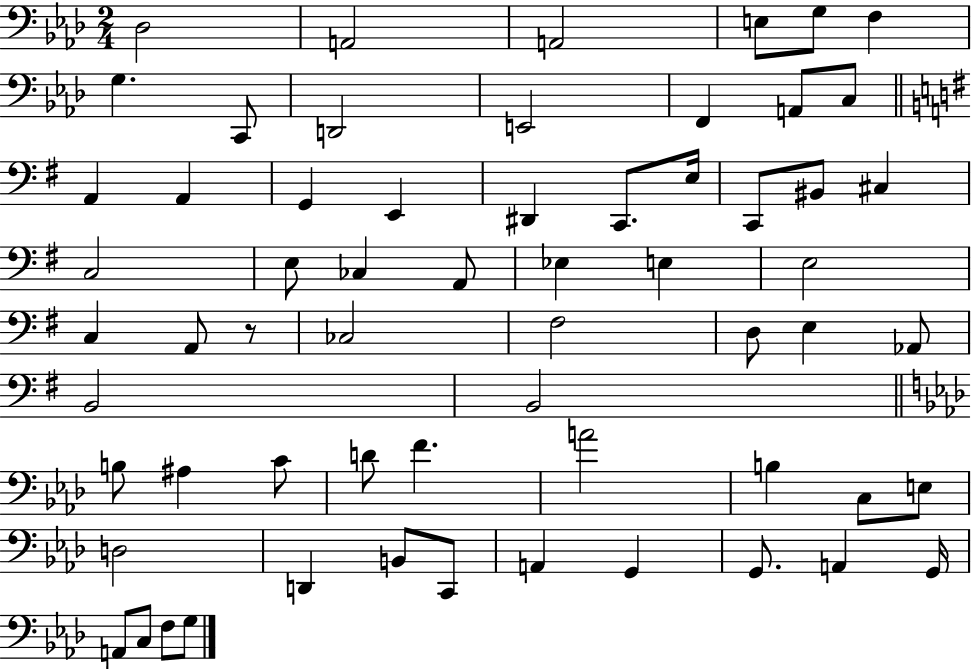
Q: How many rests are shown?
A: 1